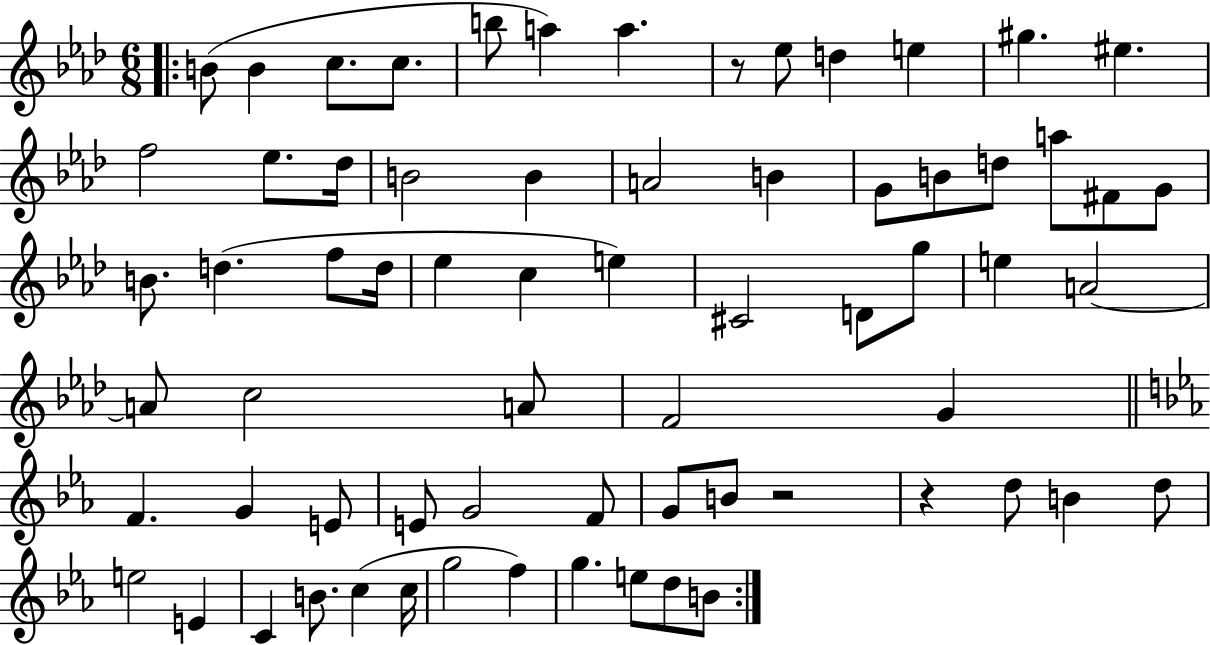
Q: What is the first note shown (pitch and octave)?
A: B4